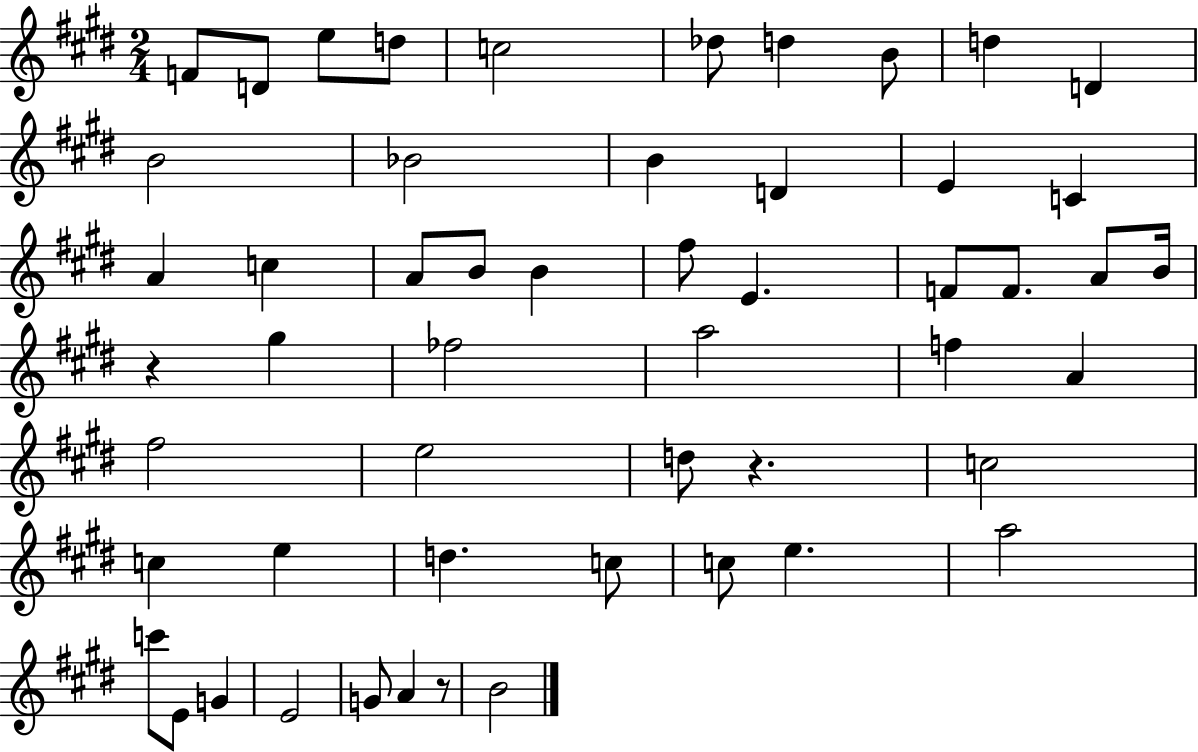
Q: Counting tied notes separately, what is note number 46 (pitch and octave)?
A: G4